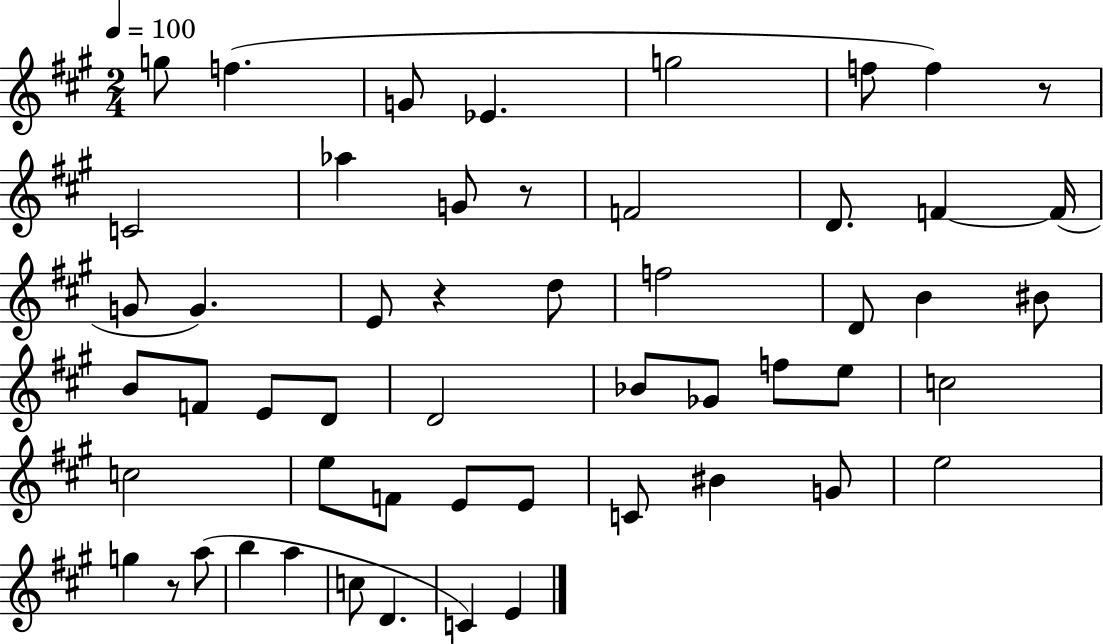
G5/e F5/q. G4/e Eb4/q. G5/h F5/e F5/q R/e C4/h Ab5/q G4/e R/e F4/h D4/e. F4/q F4/s G4/e G4/q. E4/e R/q D5/e F5/h D4/e B4/q B#4/e B4/e F4/e E4/e D4/e D4/h Bb4/e Gb4/e F5/e E5/e C5/h C5/h E5/e F4/e E4/e E4/e C4/e B#4/q G4/e E5/h G5/q R/e A5/e B5/q A5/q C5/e D4/q. C4/q E4/q